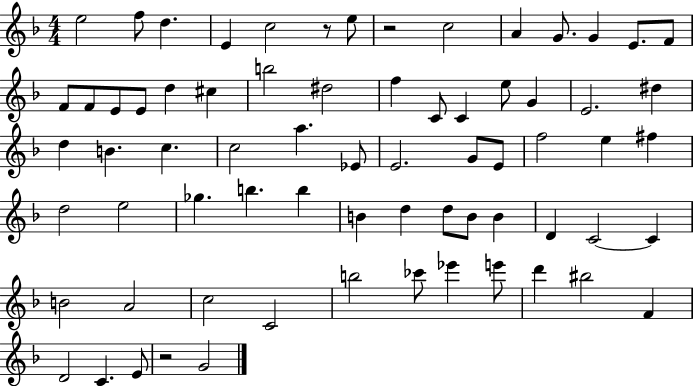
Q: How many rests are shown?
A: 3